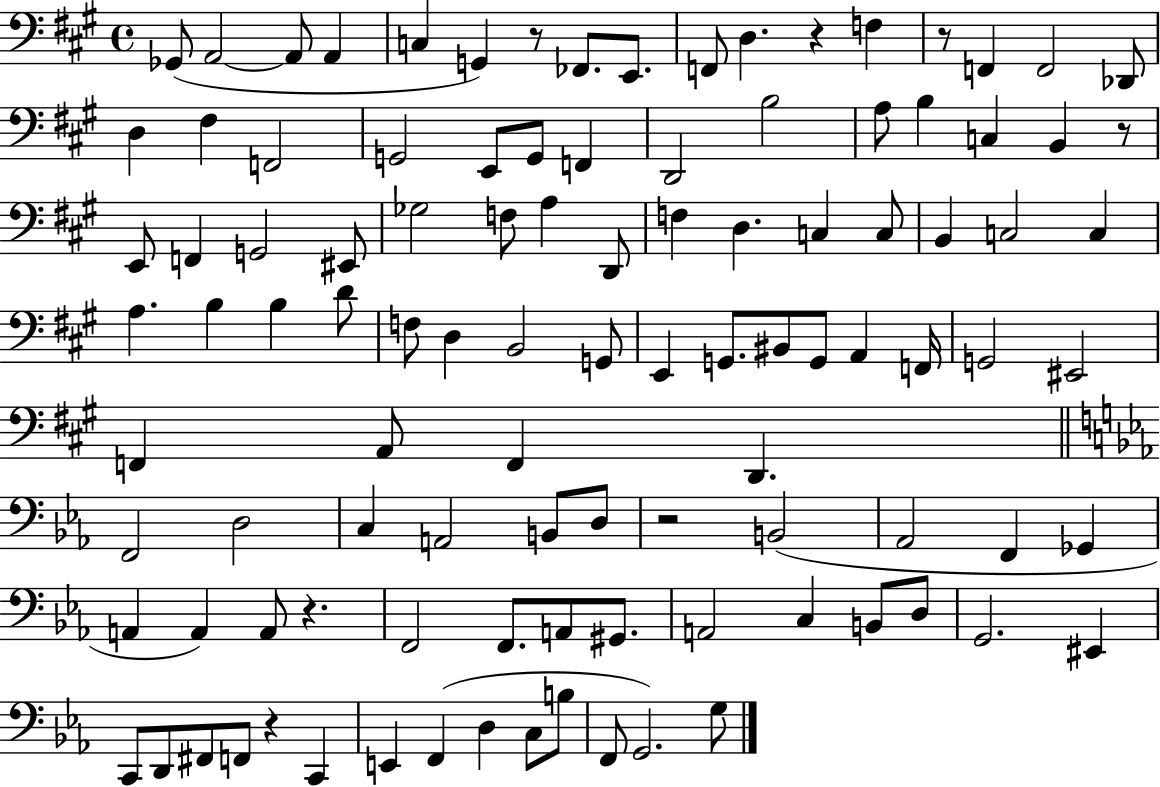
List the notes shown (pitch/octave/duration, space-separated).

Gb2/e A2/h A2/e A2/q C3/q G2/q R/e Fb2/e. E2/e. F2/e D3/q. R/q F3/q R/e F2/q F2/h Db2/e D3/q F#3/q F2/h G2/h E2/e G2/e F2/q D2/h B3/h A3/e B3/q C3/q B2/q R/e E2/e F2/q G2/h E#2/e Gb3/h F3/e A3/q D2/e F3/q D3/q. C3/q C3/e B2/q C3/h C3/q A3/q. B3/q B3/q D4/e F3/e D3/q B2/h G2/e E2/q G2/e. B#2/e G2/e A2/q F2/s G2/h E#2/h F2/q A2/e F2/q D2/q. F2/h D3/h C3/q A2/h B2/e D3/e R/h B2/h Ab2/h F2/q Gb2/q A2/q A2/q A2/e R/q. F2/h F2/e. A2/e G#2/e. A2/h C3/q B2/e D3/e G2/h. E#2/q C2/e D2/e F#2/e F2/e R/q C2/q E2/q F2/q D3/q C3/e B3/e F2/e G2/h. G3/e